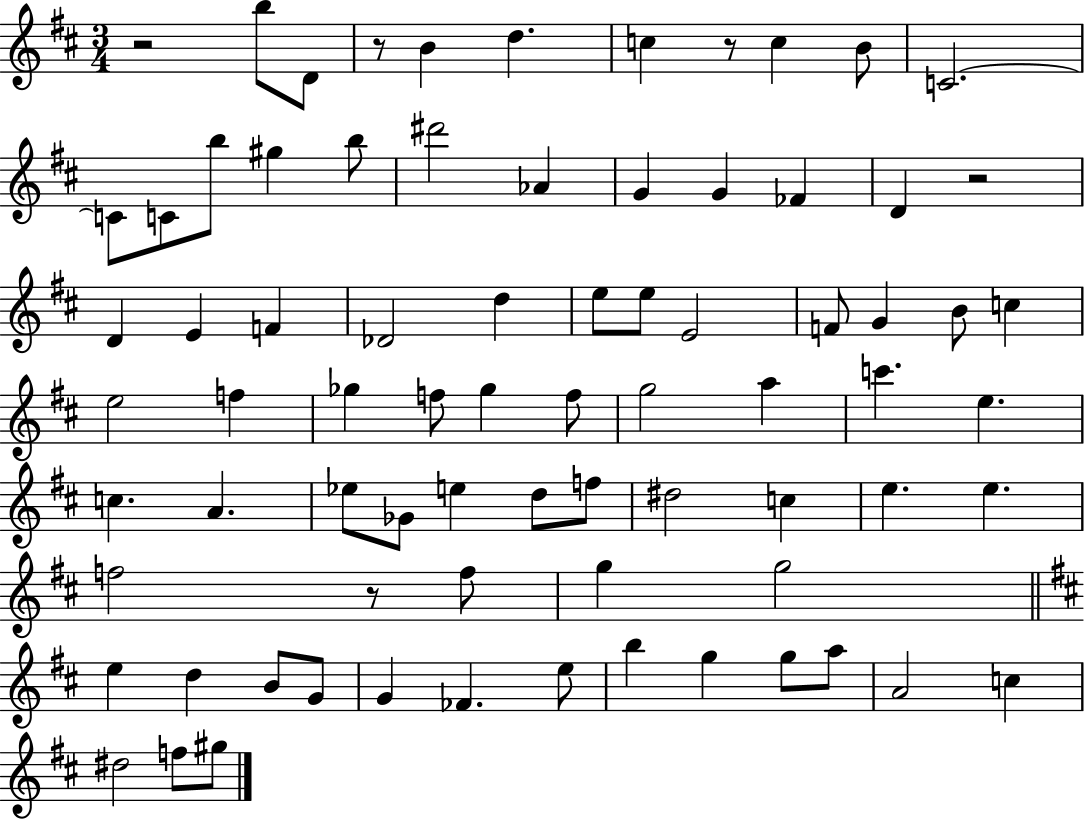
X:1
T:
M:3/4
L:1/8
K:D
z4 b D | z B2 d3 | =c2 z =c2 B | =C6- |
=C =C b ^g2 b | ^d'4 _A2 | G2 G2 _F2 | D2 z4 |
D2 E2 =F2 | _D4 =d2 | e e E4 | =F G2 B =c2 |
e4 =f2 | _g2 =f _g2 =f | g4 a2 | =c'3 e3 |
=c3 A3 | _e _G =e2 d =f | ^d4 =c2 | e3 e3 |
=f4 z =f | g2 g4 ||
K:D
e2 d2 B G | G2 _F3 e | b2 g2 g a | A4 =c2 |
^d4 =f ^g |]